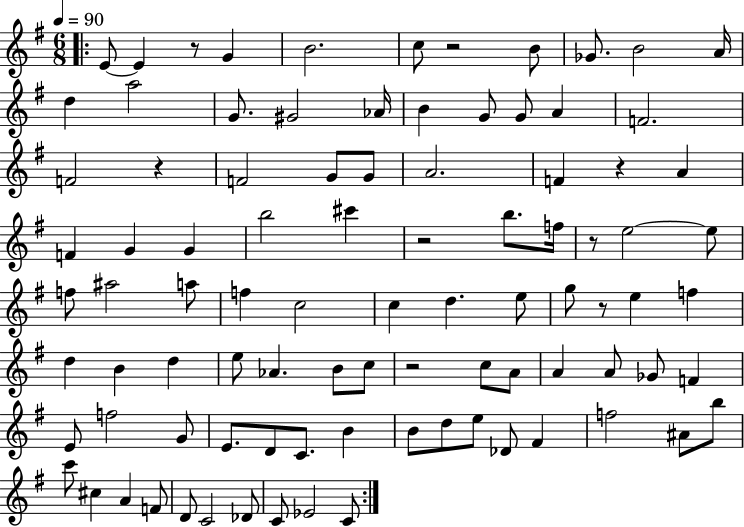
X:1
T:
M:6/8
L:1/8
Q:1/4=90
K:G
|: E- E2 z G2 | B6 | c z4 B | _G3/2 B4 A/2 |
d2 a4 | G3/2 ^G4 _A/2 | B2 G G A2 | =F6 |
=F4 z2 | =F4 G G | A6 | =F2 z2 A2 |
=F2 G2 G2 | b4 ^c'2 | z4 b3/2 =f/2 | z e4- e |
=f ^a4 =a | =f2 c4 | c2 d3 e | g z e2 =f2 |
d2 B2 d2 | e _A3 B c | z4 c A | A2 A _G =F2 |
E =f4 G | E3/2 D C3/2 B2 | B d e _D F2 | =f4 ^A b |
c' ^c2 A2 =F | D C4 _D | C _E4 C :|